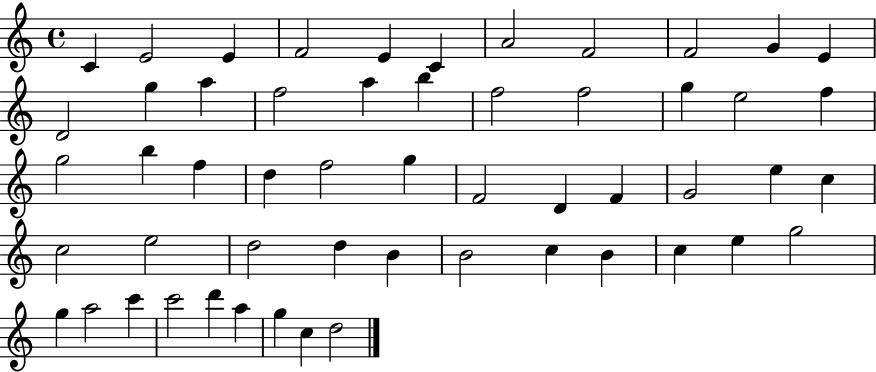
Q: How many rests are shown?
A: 0